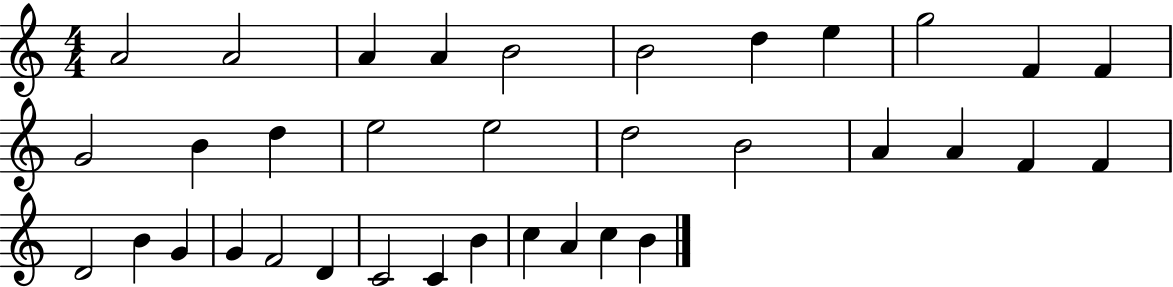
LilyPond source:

{
  \clef treble
  \numericTimeSignature
  \time 4/4
  \key c \major
  a'2 a'2 | a'4 a'4 b'2 | b'2 d''4 e''4 | g''2 f'4 f'4 | \break g'2 b'4 d''4 | e''2 e''2 | d''2 b'2 | a'4 a'4 f'4 f'4 | \break d'2 b'4 g'4 | g'4 f'2 d'4 | c'2 c'4 b'4 | c''4 a'4 c''4 b'4 | \break \bar "|."
}